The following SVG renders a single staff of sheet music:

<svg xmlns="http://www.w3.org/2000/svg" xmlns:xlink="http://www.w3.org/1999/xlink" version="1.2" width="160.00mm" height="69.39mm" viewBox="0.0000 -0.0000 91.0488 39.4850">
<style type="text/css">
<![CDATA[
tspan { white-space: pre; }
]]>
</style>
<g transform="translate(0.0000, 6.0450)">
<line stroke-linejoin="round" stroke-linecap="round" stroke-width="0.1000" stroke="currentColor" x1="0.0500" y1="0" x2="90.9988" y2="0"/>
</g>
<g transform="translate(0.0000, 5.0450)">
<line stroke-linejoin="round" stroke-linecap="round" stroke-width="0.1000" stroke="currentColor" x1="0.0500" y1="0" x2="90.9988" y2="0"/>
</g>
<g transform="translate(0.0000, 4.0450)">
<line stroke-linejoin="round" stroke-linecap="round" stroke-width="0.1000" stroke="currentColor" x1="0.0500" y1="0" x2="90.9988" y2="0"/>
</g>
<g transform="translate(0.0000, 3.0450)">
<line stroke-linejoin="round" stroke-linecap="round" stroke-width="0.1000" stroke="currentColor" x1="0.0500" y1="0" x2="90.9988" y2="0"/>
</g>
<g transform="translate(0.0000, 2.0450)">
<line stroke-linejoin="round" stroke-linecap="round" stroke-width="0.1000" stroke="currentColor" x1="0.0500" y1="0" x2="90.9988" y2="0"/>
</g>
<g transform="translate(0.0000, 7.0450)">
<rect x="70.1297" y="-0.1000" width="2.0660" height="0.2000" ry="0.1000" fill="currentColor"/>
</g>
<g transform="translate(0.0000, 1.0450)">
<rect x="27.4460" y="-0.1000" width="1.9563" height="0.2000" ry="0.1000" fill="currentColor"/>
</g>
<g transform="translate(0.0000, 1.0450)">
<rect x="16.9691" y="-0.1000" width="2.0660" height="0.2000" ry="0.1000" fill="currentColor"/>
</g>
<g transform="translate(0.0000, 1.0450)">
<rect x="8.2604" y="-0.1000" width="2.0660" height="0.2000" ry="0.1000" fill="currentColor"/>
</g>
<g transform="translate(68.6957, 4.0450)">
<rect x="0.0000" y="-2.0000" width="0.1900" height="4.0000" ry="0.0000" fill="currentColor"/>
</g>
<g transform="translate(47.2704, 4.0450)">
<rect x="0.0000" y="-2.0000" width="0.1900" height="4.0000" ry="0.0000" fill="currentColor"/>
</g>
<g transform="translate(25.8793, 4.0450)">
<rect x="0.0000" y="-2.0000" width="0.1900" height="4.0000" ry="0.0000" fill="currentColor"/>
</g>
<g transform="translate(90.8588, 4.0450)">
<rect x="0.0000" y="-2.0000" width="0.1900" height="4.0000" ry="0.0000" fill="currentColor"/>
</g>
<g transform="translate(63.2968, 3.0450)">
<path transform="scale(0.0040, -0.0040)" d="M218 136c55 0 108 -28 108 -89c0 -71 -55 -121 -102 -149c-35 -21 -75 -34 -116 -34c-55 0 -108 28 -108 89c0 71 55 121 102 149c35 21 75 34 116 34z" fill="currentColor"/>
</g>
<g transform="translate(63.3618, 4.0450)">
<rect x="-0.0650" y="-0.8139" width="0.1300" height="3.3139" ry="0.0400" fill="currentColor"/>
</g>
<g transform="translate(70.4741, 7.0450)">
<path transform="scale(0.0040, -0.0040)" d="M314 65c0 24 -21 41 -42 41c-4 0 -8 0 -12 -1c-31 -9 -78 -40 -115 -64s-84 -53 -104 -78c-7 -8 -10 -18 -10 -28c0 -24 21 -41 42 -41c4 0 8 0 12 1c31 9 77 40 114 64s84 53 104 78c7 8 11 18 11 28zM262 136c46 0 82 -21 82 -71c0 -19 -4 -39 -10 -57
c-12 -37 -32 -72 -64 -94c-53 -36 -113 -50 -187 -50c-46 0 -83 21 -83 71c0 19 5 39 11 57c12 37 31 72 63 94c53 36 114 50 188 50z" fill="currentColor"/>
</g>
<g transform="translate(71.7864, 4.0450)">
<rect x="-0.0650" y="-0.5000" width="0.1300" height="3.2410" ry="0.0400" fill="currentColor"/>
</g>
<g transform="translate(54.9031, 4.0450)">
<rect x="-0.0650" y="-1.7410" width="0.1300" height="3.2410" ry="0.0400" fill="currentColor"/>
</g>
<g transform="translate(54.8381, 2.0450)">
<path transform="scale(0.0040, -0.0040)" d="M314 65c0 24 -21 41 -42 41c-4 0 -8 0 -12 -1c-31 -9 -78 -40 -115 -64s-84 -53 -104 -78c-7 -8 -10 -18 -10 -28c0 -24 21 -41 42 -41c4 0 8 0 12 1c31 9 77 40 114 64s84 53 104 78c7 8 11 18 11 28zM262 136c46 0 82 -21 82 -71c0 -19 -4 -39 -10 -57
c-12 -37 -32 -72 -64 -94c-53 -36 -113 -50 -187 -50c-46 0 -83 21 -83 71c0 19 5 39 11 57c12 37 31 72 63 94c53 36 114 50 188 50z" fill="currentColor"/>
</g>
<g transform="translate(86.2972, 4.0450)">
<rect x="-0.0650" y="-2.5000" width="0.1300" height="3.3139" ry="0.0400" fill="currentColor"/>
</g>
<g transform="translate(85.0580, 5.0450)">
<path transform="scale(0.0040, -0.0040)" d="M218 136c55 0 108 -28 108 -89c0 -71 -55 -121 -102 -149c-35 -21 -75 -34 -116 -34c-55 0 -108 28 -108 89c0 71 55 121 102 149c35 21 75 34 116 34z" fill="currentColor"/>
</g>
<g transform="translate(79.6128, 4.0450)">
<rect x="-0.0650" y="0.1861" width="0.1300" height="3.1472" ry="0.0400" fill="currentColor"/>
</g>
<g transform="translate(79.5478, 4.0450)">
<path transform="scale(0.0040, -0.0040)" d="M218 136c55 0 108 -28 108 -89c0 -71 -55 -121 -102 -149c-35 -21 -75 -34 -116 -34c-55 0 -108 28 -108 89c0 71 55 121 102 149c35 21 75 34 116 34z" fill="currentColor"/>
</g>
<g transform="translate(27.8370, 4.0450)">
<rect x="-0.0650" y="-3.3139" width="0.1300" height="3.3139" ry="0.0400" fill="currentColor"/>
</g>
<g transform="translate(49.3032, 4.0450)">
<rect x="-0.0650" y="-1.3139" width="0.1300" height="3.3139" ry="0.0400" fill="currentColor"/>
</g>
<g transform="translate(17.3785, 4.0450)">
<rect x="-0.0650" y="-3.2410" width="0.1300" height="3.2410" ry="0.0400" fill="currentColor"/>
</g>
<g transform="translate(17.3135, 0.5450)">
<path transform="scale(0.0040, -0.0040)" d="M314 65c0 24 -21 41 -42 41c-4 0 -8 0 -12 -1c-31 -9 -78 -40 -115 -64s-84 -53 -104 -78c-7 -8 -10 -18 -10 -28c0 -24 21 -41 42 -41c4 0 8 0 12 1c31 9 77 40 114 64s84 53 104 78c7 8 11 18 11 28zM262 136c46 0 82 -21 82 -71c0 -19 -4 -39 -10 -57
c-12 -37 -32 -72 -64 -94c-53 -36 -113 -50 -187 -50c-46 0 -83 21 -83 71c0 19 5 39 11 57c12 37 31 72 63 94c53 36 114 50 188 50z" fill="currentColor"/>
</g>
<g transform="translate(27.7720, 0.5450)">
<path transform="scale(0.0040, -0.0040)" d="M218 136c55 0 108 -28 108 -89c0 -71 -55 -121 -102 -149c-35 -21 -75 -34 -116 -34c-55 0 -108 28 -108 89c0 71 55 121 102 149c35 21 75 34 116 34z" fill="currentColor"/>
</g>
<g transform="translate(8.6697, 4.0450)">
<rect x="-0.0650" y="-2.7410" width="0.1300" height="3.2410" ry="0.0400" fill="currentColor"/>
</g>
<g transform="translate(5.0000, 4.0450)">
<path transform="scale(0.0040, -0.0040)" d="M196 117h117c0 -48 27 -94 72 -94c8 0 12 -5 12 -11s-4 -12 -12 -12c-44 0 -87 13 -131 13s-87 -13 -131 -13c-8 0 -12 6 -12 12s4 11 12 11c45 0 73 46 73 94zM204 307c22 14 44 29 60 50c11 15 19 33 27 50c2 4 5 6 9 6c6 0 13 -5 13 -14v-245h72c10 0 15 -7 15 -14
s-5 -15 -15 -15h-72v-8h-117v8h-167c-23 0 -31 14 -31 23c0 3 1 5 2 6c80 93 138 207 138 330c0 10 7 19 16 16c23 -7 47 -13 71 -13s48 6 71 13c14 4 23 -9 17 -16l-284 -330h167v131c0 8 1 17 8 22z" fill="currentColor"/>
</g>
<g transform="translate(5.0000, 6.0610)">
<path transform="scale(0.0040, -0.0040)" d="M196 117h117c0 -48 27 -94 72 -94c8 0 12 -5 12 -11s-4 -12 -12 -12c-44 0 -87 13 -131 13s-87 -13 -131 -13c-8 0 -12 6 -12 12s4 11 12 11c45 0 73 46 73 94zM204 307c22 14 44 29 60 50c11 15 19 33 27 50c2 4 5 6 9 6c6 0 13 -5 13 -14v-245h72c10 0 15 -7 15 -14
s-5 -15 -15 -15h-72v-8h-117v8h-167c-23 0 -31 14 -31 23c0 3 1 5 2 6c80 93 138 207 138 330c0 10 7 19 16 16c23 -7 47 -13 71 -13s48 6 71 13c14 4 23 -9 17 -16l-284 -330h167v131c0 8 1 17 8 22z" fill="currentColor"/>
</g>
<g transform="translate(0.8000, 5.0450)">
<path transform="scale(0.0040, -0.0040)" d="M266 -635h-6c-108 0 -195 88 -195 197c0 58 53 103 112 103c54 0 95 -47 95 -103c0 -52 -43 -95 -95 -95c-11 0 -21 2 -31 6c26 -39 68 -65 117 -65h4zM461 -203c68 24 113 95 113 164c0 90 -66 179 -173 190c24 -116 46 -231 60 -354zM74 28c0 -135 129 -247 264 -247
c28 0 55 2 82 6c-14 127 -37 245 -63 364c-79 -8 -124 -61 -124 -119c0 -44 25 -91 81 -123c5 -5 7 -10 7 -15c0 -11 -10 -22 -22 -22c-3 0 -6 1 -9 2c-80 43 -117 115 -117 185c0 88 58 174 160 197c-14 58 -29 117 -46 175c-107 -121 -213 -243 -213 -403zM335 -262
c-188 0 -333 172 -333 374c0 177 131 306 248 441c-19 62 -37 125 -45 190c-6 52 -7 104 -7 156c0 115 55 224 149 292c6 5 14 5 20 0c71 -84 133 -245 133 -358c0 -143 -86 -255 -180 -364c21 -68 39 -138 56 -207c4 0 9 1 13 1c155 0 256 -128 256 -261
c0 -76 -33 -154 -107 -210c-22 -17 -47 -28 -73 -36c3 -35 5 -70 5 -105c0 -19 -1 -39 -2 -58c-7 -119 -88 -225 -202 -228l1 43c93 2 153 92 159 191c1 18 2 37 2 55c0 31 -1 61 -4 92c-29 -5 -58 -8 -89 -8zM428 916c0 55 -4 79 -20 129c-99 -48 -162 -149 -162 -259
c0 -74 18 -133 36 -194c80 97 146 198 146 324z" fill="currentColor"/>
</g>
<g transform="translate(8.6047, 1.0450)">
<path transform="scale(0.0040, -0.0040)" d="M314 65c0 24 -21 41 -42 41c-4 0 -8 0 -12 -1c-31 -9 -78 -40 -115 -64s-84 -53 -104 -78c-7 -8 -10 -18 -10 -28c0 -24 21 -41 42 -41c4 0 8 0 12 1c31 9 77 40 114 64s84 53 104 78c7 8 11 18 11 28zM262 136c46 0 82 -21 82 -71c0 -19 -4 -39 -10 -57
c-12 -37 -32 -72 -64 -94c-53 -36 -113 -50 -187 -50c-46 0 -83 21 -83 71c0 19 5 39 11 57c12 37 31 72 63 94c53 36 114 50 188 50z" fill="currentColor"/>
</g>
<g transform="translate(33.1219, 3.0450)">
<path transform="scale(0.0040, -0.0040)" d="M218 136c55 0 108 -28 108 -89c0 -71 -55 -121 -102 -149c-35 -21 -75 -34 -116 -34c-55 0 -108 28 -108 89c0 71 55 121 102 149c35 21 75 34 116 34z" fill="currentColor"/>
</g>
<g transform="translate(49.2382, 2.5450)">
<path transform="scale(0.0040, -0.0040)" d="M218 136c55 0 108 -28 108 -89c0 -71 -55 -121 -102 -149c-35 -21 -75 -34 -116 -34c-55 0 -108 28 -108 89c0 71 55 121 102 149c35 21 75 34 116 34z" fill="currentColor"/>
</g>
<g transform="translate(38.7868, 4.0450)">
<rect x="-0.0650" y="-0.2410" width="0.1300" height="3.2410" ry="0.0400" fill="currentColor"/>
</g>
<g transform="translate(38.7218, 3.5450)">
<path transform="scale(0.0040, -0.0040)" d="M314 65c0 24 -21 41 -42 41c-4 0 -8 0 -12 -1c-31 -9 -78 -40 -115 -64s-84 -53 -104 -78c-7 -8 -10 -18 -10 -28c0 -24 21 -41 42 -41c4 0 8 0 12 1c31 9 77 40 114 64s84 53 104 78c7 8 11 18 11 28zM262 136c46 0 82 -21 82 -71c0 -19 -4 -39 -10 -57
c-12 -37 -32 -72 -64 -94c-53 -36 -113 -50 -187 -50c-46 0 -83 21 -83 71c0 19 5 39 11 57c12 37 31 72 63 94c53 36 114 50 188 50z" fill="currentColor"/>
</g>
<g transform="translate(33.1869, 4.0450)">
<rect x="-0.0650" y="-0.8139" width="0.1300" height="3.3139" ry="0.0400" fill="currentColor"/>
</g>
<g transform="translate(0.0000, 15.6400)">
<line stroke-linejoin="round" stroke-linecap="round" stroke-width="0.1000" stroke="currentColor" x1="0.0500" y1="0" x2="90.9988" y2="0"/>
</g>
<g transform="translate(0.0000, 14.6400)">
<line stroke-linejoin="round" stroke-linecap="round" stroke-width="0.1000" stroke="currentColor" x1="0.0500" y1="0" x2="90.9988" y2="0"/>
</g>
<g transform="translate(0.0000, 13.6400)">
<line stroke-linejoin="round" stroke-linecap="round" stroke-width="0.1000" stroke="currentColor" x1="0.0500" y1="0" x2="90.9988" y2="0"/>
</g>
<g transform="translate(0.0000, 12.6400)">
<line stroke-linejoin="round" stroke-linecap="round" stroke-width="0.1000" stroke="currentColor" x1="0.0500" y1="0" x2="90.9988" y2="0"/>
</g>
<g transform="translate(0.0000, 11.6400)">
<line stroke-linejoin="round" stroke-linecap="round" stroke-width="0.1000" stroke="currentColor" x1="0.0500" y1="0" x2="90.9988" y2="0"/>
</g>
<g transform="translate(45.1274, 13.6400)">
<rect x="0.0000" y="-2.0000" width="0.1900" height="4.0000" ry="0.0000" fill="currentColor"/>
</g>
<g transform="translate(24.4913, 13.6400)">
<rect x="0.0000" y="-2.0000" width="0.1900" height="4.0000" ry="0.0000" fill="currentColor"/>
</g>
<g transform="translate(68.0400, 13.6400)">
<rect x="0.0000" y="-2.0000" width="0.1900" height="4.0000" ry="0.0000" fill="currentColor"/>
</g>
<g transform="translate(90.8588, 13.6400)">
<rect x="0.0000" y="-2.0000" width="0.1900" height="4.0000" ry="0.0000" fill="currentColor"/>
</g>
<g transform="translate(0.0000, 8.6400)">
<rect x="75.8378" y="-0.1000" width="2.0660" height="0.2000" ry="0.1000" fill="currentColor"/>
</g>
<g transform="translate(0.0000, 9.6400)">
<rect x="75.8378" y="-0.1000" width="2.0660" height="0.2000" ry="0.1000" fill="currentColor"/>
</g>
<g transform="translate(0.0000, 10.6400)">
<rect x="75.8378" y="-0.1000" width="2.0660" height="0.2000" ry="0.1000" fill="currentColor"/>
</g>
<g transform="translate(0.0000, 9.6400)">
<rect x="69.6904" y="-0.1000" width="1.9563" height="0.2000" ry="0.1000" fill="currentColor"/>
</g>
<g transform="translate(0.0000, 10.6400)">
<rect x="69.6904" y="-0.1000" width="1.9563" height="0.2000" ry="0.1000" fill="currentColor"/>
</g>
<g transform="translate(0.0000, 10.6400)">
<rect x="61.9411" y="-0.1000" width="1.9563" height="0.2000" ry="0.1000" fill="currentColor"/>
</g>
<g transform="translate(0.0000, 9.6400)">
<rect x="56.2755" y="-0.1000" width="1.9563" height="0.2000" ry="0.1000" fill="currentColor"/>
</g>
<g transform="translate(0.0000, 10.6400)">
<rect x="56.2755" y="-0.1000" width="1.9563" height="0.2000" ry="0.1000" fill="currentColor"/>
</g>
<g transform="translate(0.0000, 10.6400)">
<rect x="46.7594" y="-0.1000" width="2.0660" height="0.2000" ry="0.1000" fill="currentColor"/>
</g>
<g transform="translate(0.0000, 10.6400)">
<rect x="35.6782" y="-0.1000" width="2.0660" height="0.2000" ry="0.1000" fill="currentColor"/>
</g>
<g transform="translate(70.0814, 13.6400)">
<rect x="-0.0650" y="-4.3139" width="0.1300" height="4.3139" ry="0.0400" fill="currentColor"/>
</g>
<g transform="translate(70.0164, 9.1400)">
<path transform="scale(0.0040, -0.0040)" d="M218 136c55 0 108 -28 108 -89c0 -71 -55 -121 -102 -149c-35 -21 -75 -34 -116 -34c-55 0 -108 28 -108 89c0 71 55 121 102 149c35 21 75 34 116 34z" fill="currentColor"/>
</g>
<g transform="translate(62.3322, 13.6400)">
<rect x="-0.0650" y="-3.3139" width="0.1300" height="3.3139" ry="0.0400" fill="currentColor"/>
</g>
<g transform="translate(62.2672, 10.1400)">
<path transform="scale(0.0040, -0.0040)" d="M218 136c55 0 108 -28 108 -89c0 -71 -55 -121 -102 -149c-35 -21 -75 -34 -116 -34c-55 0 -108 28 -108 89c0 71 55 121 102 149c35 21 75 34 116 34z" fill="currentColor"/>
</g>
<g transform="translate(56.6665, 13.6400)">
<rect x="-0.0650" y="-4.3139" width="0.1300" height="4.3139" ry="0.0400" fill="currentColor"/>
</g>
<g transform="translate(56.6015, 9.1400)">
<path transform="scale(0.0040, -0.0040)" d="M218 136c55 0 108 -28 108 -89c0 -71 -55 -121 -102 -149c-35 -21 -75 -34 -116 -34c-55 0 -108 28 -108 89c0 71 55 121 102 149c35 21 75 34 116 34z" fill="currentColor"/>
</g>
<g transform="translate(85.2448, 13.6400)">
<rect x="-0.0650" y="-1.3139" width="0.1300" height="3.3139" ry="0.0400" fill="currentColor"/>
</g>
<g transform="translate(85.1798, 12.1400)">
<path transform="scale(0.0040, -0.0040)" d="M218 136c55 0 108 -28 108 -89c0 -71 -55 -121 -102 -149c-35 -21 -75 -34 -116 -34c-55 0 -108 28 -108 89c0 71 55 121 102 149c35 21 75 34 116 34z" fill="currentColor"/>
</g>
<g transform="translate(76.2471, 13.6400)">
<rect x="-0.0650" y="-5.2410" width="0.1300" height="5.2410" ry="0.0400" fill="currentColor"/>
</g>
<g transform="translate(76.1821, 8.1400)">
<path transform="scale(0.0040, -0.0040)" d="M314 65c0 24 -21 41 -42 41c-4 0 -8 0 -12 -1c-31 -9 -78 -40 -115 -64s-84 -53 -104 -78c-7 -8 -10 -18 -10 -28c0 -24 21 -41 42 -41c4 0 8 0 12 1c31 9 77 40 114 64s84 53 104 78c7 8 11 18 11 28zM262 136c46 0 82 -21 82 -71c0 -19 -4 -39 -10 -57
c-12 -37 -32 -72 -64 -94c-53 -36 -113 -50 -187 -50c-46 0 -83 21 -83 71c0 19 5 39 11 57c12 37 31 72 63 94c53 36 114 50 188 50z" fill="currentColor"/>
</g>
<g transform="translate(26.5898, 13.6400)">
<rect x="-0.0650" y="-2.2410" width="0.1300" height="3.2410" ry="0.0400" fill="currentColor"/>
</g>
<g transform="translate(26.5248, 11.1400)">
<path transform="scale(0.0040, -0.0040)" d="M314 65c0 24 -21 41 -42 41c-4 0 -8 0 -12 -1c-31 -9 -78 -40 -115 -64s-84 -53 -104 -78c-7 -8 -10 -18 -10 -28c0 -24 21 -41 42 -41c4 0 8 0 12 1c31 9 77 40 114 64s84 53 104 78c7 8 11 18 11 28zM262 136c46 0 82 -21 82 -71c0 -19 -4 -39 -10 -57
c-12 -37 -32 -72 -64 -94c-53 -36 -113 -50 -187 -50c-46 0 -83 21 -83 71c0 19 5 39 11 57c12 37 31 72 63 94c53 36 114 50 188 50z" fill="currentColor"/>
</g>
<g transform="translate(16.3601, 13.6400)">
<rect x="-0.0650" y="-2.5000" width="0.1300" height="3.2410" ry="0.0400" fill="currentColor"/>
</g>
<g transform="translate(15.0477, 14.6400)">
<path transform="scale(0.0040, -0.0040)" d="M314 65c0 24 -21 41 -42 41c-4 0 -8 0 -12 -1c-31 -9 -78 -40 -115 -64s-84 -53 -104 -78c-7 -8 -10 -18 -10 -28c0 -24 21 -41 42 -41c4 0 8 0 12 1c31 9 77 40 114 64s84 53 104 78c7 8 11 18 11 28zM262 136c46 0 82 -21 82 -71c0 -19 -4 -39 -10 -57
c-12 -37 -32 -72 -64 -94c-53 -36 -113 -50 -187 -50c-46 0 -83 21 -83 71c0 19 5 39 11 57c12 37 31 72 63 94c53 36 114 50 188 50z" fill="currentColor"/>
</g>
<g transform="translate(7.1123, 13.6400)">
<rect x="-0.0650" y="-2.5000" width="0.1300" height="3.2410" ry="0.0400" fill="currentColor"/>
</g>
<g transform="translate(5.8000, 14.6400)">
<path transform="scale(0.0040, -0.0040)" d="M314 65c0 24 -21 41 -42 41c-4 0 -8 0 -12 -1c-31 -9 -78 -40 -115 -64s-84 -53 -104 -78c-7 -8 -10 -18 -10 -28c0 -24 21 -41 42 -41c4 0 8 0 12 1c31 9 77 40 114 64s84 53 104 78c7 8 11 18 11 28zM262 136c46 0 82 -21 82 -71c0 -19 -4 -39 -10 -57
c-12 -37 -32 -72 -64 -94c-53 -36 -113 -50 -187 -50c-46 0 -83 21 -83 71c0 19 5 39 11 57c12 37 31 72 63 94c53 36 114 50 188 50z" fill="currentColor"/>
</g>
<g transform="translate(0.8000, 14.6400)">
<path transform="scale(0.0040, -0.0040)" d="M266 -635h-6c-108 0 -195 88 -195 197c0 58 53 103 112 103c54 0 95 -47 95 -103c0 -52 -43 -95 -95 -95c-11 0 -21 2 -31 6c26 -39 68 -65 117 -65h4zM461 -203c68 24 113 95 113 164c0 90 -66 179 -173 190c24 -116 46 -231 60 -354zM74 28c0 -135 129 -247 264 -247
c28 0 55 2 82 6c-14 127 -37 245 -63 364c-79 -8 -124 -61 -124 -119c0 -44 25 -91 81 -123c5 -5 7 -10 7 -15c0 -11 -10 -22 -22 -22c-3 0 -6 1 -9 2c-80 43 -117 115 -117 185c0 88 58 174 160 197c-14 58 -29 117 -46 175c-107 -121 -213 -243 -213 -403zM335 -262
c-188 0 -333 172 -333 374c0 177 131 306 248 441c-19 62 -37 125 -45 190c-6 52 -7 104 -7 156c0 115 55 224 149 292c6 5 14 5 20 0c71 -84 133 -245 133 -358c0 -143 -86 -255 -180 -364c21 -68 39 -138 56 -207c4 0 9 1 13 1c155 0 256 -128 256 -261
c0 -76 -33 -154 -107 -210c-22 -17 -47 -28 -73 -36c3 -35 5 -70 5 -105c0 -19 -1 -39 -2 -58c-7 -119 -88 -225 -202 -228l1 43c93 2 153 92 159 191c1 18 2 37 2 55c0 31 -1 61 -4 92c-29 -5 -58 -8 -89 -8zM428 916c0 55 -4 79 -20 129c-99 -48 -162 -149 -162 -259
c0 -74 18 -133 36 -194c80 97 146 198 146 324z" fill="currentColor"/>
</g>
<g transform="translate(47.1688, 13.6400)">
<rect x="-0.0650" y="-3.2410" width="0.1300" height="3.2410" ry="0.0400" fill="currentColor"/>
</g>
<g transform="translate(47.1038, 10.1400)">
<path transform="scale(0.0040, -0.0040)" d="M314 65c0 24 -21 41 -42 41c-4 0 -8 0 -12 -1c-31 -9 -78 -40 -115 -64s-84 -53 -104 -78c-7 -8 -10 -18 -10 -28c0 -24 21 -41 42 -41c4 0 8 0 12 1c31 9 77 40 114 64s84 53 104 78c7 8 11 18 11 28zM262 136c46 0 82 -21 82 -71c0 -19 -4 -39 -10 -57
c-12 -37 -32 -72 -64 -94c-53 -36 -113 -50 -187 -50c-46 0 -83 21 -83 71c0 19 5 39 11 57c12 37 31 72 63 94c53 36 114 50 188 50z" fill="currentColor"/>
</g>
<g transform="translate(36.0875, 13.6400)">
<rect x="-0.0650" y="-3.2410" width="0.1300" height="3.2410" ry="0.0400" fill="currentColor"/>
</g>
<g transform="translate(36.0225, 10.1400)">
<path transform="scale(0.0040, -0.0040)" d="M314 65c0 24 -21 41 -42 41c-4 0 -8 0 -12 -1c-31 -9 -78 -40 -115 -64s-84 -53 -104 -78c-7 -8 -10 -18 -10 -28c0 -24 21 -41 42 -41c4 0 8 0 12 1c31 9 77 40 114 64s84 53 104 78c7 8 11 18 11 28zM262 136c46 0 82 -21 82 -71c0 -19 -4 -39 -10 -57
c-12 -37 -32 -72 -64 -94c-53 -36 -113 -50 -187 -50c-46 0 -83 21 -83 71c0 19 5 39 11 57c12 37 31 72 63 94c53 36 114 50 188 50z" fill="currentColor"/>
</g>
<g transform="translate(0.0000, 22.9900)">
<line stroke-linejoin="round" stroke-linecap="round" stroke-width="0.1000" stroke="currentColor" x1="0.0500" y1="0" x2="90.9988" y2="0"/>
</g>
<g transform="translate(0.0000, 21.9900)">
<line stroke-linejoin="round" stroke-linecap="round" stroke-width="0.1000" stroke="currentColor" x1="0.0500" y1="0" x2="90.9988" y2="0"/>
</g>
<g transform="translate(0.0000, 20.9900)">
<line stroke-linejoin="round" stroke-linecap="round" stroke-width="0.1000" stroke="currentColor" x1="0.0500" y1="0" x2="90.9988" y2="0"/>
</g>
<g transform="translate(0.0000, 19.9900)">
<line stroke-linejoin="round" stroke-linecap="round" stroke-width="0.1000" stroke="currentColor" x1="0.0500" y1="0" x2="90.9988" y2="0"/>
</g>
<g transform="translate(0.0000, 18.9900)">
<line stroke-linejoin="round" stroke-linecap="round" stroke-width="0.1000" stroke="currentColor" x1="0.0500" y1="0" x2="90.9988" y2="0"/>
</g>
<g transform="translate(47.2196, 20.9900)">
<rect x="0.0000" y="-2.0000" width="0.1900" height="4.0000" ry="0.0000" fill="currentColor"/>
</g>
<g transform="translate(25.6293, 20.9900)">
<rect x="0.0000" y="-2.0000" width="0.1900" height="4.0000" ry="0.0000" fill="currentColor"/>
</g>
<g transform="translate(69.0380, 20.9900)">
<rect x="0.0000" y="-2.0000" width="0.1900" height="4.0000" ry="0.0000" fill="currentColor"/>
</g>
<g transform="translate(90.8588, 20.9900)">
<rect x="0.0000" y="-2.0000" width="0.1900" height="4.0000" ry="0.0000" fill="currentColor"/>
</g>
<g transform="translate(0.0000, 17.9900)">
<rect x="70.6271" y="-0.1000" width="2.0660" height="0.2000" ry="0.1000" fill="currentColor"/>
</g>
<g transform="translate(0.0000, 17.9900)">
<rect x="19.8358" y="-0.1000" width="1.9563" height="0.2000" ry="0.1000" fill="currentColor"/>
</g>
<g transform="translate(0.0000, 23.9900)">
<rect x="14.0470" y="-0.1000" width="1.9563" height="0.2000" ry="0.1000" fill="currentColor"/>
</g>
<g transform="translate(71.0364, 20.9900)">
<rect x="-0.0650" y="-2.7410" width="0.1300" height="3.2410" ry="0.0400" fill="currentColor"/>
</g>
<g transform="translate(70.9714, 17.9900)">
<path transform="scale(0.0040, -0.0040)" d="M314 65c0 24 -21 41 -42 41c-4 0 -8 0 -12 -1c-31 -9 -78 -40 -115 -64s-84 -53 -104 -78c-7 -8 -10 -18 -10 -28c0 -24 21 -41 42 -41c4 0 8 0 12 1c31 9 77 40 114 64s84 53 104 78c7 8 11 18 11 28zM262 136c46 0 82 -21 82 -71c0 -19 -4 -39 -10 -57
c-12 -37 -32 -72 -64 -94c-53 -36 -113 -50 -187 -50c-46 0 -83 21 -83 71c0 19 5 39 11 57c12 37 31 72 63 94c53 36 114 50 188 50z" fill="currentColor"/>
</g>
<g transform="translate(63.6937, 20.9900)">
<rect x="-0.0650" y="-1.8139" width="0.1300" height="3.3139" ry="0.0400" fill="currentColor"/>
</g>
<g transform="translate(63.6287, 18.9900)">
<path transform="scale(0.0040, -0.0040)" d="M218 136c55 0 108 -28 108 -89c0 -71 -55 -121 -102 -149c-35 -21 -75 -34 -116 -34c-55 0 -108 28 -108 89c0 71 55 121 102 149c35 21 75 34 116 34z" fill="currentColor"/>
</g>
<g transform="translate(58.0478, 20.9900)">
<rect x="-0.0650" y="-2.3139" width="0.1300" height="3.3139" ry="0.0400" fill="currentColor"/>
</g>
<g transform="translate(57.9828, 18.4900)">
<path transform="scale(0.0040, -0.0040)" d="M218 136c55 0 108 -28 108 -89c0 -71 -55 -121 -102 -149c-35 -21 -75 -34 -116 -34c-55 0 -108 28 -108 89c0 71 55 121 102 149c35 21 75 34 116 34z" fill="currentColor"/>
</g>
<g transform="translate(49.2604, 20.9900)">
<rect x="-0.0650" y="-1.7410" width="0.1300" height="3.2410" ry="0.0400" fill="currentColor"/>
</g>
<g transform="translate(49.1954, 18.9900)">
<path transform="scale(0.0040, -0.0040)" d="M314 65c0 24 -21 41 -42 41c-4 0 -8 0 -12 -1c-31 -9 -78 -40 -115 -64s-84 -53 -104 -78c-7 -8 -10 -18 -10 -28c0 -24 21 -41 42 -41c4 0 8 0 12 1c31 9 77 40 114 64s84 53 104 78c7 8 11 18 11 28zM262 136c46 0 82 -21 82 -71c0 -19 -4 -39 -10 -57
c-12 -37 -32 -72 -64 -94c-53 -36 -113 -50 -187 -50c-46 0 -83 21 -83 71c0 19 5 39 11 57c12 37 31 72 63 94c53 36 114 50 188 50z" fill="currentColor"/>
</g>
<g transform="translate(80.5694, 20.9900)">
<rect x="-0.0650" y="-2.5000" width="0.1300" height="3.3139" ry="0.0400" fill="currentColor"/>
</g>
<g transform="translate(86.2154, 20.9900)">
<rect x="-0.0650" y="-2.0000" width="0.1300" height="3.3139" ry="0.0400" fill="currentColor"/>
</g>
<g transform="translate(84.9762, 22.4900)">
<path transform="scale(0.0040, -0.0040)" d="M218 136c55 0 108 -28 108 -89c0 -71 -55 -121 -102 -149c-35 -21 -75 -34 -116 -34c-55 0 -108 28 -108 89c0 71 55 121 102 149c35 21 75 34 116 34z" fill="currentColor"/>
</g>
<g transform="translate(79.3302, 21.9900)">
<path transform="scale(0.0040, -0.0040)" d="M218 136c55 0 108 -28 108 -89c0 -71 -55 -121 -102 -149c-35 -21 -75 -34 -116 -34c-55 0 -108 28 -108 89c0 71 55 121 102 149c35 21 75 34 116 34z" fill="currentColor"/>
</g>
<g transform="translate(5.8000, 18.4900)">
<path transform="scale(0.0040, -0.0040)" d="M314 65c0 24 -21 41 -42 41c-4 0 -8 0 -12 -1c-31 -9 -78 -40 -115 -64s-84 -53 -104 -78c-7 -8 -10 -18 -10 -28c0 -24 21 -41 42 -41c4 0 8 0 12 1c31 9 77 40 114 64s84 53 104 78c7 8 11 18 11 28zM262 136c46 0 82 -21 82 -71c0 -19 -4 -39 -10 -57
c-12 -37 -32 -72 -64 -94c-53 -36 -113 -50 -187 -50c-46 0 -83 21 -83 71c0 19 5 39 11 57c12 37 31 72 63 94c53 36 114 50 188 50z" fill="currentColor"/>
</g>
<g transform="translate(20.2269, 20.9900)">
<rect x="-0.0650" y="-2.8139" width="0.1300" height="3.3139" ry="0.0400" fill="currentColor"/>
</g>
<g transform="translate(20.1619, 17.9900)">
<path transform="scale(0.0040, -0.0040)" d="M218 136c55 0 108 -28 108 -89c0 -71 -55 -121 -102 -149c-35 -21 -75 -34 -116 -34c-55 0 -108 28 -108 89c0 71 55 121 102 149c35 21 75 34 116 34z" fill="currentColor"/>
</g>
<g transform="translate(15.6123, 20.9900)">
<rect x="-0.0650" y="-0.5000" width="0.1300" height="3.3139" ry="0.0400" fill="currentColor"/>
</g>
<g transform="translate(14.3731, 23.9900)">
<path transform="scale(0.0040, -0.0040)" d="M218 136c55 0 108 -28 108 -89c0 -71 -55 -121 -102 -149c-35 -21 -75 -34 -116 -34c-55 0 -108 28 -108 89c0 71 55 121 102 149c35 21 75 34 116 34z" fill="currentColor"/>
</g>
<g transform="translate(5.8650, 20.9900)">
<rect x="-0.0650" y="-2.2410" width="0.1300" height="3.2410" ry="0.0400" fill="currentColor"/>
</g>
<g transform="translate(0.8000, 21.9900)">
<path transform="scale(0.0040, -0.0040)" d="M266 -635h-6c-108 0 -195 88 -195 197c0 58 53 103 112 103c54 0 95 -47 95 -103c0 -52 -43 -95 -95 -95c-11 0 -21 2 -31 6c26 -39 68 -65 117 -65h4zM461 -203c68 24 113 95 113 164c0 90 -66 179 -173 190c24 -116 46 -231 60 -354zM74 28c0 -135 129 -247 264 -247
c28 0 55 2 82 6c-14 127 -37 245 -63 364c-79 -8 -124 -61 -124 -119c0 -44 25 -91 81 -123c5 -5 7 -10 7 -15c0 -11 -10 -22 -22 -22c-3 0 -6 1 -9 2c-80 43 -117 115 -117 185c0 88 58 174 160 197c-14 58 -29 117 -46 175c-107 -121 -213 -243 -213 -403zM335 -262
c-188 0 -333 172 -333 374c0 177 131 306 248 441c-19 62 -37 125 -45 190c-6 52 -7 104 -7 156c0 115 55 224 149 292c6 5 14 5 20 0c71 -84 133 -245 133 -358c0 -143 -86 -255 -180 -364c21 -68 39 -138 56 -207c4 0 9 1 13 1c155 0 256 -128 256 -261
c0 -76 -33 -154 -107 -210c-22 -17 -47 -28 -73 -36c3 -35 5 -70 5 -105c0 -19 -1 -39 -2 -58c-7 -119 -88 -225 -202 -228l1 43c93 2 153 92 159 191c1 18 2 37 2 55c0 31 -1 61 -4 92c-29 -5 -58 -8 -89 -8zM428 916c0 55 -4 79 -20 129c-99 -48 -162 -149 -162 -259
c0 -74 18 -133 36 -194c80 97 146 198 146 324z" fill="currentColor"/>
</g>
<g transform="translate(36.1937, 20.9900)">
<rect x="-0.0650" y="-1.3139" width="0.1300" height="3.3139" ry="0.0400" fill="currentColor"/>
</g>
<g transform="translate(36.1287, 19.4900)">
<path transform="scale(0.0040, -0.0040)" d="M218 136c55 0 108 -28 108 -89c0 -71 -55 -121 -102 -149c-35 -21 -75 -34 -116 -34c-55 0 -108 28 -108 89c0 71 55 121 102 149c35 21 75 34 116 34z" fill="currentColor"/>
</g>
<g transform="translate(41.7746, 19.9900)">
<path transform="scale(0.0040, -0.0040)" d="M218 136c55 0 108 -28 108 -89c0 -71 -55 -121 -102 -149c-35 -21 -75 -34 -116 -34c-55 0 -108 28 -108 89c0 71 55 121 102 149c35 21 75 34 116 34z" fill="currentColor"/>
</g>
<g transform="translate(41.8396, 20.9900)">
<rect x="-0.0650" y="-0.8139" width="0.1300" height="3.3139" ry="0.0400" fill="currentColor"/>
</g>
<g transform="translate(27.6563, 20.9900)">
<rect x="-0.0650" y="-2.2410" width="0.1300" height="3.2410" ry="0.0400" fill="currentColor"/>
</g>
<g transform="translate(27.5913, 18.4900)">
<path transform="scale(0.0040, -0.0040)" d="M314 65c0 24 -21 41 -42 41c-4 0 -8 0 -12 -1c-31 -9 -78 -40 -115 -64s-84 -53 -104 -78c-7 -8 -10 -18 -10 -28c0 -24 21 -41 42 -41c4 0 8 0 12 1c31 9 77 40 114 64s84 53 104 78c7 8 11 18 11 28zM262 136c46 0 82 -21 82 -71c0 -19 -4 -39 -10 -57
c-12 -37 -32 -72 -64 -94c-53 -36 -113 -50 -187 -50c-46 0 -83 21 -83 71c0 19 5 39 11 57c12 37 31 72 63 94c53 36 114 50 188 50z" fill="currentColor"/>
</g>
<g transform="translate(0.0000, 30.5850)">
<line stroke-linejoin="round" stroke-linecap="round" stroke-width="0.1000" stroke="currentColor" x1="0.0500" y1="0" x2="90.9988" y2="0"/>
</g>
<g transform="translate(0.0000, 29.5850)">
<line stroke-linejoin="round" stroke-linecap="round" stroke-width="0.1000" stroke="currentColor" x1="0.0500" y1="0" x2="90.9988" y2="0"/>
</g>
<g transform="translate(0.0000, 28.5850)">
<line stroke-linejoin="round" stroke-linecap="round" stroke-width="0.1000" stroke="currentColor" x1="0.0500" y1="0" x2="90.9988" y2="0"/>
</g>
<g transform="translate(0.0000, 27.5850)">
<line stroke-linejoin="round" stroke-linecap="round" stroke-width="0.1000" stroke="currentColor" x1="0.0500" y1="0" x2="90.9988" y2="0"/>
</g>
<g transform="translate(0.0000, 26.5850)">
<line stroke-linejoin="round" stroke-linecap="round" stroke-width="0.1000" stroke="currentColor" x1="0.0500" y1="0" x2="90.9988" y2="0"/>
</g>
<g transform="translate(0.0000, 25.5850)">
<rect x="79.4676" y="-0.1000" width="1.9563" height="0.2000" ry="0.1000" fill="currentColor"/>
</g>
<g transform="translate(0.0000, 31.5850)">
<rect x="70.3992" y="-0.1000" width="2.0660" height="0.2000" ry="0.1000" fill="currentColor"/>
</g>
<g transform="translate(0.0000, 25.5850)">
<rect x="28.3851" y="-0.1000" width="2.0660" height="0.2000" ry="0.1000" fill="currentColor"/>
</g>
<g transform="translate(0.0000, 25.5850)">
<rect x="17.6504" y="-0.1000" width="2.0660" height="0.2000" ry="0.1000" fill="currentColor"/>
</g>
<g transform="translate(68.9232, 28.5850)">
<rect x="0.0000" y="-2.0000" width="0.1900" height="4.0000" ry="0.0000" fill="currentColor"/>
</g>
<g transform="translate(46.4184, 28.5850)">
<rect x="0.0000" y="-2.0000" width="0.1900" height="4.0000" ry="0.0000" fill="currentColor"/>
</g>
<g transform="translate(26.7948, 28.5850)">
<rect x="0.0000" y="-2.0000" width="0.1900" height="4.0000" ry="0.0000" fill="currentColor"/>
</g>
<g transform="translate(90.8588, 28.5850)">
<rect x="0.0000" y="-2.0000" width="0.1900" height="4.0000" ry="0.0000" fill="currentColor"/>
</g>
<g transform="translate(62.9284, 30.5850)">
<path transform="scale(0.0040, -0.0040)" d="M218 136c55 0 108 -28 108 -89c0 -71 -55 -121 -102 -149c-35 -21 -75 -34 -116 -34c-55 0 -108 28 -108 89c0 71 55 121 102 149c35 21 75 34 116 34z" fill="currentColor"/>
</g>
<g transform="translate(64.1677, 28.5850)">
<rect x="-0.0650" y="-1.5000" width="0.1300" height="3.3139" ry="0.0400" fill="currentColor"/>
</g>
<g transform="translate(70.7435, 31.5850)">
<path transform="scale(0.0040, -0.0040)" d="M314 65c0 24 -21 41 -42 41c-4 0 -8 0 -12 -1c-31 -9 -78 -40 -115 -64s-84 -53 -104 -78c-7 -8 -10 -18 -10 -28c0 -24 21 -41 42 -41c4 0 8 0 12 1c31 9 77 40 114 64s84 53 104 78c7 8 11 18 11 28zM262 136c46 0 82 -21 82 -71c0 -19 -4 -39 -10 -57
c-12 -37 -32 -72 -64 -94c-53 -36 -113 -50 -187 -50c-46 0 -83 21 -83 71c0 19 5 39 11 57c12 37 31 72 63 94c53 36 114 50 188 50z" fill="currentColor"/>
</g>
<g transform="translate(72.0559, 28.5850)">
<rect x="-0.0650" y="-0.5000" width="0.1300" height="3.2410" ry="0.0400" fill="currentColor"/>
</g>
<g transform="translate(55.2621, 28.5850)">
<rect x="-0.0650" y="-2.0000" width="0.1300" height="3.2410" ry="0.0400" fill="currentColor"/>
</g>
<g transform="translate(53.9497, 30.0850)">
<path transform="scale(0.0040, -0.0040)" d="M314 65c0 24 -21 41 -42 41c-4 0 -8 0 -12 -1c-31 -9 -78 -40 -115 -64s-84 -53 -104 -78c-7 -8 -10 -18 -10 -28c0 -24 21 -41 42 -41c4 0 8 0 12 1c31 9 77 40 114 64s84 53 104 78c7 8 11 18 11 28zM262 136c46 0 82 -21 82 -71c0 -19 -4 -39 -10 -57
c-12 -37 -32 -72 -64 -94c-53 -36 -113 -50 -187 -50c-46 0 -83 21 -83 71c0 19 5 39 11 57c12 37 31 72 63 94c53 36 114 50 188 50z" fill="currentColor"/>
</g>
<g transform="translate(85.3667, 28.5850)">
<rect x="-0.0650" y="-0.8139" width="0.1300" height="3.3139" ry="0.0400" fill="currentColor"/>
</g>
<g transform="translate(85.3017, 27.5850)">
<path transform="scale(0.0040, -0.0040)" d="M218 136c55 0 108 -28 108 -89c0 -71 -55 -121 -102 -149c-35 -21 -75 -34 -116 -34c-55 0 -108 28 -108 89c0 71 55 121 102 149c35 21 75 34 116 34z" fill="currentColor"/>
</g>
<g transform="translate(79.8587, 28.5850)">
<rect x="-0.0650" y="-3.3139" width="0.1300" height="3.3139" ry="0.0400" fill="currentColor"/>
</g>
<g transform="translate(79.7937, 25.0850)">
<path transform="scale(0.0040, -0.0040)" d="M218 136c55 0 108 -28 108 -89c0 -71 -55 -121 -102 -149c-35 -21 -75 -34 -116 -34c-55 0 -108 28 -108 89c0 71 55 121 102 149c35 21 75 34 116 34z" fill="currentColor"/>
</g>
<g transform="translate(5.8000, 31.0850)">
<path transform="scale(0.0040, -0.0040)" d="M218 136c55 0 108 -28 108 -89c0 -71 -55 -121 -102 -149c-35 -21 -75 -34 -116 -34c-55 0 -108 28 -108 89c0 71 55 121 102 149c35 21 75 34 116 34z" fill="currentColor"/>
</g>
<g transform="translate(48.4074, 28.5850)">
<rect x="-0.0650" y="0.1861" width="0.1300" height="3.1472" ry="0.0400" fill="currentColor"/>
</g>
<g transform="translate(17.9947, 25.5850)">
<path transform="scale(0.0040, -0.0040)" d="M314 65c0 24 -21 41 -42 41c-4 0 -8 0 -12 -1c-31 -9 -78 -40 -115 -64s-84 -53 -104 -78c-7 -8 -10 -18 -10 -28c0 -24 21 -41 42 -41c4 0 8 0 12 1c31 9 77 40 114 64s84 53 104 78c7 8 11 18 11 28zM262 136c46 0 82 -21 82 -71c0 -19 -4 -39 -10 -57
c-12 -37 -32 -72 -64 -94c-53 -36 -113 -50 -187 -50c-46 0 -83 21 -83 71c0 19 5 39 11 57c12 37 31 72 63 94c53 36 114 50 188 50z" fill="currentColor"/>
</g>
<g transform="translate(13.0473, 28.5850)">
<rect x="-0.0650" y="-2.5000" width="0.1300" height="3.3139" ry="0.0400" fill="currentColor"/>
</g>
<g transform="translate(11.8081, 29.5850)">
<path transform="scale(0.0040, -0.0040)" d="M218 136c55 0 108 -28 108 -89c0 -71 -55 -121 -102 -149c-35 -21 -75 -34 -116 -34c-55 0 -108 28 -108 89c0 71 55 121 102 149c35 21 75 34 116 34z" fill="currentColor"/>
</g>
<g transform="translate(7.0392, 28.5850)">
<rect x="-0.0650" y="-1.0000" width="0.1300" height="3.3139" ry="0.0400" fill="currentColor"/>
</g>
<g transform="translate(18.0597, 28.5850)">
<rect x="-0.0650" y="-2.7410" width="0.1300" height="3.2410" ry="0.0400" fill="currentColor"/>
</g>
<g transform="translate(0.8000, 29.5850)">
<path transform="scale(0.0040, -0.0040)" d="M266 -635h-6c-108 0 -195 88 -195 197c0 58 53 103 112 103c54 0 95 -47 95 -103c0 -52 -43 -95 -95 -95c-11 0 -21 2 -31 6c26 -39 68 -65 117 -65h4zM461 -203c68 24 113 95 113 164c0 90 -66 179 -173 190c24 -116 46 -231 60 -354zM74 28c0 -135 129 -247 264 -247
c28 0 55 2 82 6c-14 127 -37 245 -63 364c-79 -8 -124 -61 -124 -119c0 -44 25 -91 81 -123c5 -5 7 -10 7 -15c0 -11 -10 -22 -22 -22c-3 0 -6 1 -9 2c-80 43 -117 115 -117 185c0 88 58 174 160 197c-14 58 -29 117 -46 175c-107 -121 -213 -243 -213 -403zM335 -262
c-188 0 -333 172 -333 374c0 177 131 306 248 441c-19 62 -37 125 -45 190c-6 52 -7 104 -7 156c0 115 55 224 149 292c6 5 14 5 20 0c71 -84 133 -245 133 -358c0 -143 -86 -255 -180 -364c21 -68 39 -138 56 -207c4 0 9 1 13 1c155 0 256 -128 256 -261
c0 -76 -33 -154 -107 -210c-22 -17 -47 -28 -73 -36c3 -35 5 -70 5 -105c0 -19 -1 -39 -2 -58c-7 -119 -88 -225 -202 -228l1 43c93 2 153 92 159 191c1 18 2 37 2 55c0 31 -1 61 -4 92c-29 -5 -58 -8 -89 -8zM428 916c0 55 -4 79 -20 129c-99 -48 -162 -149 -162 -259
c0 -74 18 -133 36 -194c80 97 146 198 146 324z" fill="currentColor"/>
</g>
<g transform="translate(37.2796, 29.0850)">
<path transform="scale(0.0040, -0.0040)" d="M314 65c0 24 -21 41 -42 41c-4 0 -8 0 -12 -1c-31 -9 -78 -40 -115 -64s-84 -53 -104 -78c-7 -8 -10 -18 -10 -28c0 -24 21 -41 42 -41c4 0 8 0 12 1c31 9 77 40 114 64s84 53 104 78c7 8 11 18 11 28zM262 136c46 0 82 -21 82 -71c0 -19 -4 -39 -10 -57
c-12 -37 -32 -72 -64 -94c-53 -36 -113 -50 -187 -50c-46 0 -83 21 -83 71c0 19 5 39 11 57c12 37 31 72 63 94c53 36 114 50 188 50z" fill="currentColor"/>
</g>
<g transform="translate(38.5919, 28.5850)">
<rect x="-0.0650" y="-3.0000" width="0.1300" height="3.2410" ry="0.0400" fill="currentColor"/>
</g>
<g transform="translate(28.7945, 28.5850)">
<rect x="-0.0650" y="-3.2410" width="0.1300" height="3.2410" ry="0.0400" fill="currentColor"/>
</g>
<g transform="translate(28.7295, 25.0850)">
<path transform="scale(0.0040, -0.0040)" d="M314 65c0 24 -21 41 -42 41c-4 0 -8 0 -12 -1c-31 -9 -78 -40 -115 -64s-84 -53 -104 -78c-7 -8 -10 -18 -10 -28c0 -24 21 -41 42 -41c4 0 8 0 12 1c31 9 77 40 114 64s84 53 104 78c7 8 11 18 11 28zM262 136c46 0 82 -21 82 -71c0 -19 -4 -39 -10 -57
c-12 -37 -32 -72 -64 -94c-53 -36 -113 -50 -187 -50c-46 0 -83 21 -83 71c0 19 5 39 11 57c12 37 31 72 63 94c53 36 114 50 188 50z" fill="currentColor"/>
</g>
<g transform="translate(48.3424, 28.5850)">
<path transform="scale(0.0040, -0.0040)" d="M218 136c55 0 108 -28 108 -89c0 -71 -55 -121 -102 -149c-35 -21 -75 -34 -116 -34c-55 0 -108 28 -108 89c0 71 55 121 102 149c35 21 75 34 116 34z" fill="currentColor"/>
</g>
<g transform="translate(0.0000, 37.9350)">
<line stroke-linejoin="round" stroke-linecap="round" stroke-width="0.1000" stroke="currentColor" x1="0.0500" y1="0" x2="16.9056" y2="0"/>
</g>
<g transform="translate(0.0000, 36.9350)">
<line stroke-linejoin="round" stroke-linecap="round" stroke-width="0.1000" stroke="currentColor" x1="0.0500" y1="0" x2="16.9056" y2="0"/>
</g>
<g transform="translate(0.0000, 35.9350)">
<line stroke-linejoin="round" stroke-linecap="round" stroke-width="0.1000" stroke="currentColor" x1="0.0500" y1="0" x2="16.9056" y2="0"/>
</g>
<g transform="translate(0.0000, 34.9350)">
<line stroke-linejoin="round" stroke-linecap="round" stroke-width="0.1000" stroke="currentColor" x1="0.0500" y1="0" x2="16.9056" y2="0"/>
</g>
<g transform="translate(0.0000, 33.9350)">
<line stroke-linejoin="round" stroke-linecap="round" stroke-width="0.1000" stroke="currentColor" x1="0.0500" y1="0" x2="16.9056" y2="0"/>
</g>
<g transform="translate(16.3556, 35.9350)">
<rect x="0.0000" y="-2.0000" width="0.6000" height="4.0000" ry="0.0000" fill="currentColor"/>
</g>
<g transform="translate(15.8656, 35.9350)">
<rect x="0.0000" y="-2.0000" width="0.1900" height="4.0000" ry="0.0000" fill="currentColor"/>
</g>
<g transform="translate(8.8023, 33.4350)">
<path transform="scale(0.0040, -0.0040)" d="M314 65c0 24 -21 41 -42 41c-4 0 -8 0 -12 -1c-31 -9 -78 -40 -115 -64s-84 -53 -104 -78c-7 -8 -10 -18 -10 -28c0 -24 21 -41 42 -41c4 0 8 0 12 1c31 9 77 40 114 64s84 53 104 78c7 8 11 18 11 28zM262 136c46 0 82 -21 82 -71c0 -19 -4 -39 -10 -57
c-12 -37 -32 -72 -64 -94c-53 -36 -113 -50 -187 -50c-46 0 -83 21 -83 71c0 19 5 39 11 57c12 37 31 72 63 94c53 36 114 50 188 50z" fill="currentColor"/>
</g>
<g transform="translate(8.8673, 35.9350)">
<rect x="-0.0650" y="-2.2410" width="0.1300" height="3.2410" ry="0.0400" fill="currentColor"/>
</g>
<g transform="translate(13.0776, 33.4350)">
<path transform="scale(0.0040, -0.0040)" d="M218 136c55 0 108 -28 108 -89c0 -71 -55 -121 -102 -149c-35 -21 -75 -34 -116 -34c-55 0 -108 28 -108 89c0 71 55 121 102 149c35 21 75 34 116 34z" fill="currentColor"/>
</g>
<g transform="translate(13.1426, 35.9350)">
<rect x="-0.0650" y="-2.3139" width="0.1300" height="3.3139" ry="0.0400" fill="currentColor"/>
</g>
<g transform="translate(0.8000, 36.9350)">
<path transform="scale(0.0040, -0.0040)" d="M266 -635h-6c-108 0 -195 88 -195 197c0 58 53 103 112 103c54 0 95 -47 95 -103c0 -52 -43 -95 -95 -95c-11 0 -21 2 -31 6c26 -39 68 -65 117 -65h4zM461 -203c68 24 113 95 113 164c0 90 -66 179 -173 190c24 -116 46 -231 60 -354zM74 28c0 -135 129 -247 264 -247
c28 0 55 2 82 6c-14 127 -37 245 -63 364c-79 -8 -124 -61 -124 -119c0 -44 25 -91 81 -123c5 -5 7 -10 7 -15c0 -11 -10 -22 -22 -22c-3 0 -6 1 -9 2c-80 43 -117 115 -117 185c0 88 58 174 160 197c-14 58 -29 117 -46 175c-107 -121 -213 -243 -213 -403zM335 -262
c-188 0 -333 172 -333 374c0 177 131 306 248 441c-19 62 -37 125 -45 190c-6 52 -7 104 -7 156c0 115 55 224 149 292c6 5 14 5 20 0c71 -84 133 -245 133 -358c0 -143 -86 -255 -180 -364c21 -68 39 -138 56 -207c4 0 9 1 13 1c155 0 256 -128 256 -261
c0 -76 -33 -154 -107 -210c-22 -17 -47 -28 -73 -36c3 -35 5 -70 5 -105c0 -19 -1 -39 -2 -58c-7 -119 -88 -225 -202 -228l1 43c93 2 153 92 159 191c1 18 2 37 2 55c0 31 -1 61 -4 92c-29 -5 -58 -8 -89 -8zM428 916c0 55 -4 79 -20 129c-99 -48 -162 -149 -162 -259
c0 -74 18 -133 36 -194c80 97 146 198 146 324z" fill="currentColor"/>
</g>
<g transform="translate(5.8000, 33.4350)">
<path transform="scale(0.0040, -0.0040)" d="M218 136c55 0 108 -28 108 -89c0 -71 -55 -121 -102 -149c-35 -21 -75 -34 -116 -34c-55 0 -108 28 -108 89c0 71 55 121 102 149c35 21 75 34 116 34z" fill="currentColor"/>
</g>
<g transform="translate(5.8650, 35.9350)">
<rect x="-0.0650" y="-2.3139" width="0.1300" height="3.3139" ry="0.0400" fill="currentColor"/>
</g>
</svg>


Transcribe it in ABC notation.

X:1
T:
M:4/4
L:1/8
K:C
a4 b4 | b2 d2 c4 | e2 f4 d2 | C4 B2 G2 |
G4 G4 | g4 b4 | b4 d'2 b2 | d'2 f'4 e2 |
g4 C2 a2 | g4 e2 d2 | f4 g2 f2 | a4 G2 F2 |
D2 G2 a4 | b4 A4 | B2 F4 E2 | C4 b2 d2 |
g2 g4 g2 |]